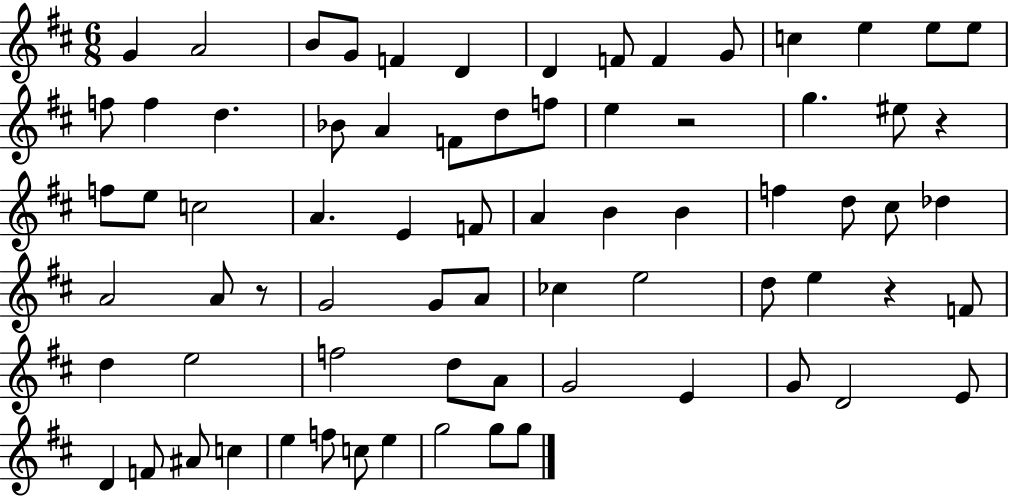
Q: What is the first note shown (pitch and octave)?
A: G4